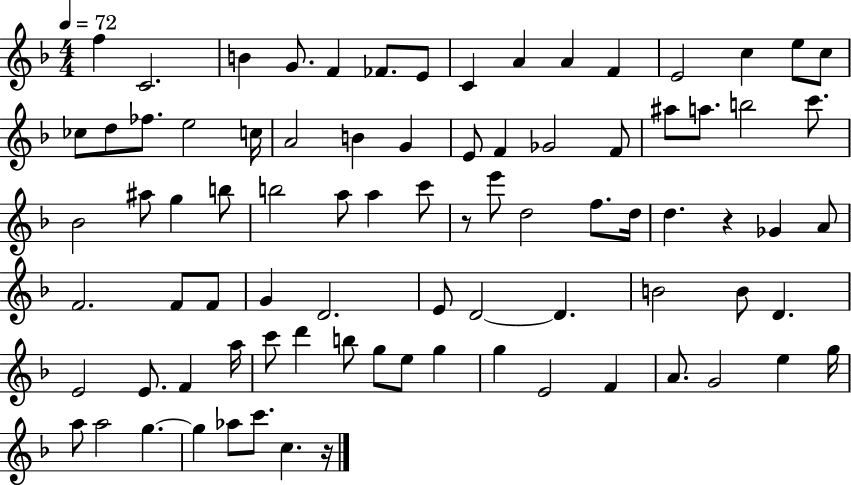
{
  \clef treble
  \numericTimeSignature
  \time 4/4
  \key f \major
  \tempo 4 = 72
  f''4 c'2. | b'4 g'8. f'4 fes'8. e'8 | c'4 a'4 a'4 f'4 | e'2 c''4 e''8 c''8 | \break ces''8 d''8 fes''8. e''2 c''16 | a'2 b'4 g'4 | e'8 f'4 ges'2 f'8 | ais''8 a''8. b''2 c'''8. | \break bes'2 ais''8 g''4 b''8 | b''2 a''8 a''4 c'''8 | r8 e'''8 d''2 f''8. d''16 | d''4. r4 ges'4 a'8 | \break f'2. f'8 f'8 | g'4 d'2. | e'8 d'2~ d'4. | b'2 b'8 d'4. | \break e'2 e'8. f'4 a''16 | c'''8 d'''4 b''8 g''8 e''8 g''4 | g''4 e'2 f'4 | a'8. g'2 e''4 g''16 | \break a''8 a''2 g''4.~ | g''4 aes''8 c'''8. c''4. r16 | \bar "|."
}